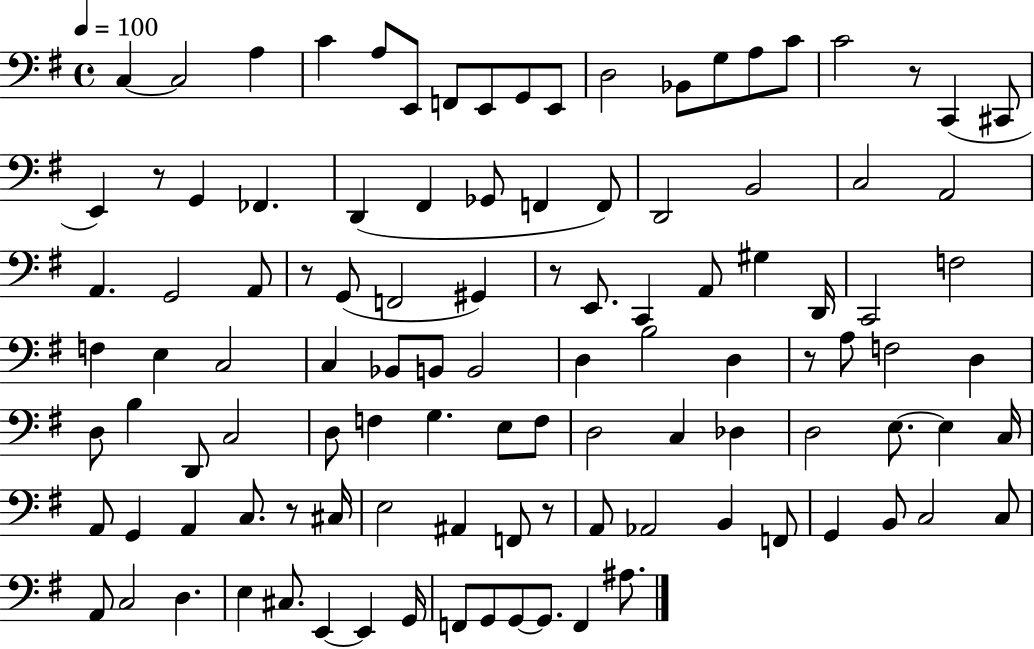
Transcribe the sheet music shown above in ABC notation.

X:1
T:
M:C
L:1/8
Q:1/4=100
K:G clef=bass
C,2- C,4 A,2 | C2 A, E,, =F,, E,, G,, E,, | D,4 _B,, G, A, C | C4 z (C,,2 ^C,, |
E,,2) z G,,2 _F,,3 | (D,,2 F,,2 _G,, =F,,2 =F,,) | D,,4 B,,4 | C,4 A,,4 |
A,,3 G,,4 A,, | z (G,, =F,,4 ^G,,2) | z E,,3/2 C,,2 A,, ^G,2 D,,/2 | C,,4 =F,4 |
=F,2 E,2 C,4 | C,2 _B,, =B,, =B,,4 | D,2 B,4 D,2 | z A, =F,4 D,2 |
D, B,2 D,, C,4 | D, =F,2 G,3 E, =F, | D,4 C,2 _D,2 | D,4 E,3/2- E,2 C,/2 |
A,, G,,2 A,,2 C,3/2 z ^C,/2 | E,4 ^A,,2 =F,, z | A,, _A,,4 B,,2 =F,, | G,,2 B,, C,4 C, |
A,, C,4 D,3 | E,2 ^C,3/2 E,,2- E,,2 G,,/2 | =F,, G,, G,,- G,,3/2 =F,,2 ^A,3/2 |]